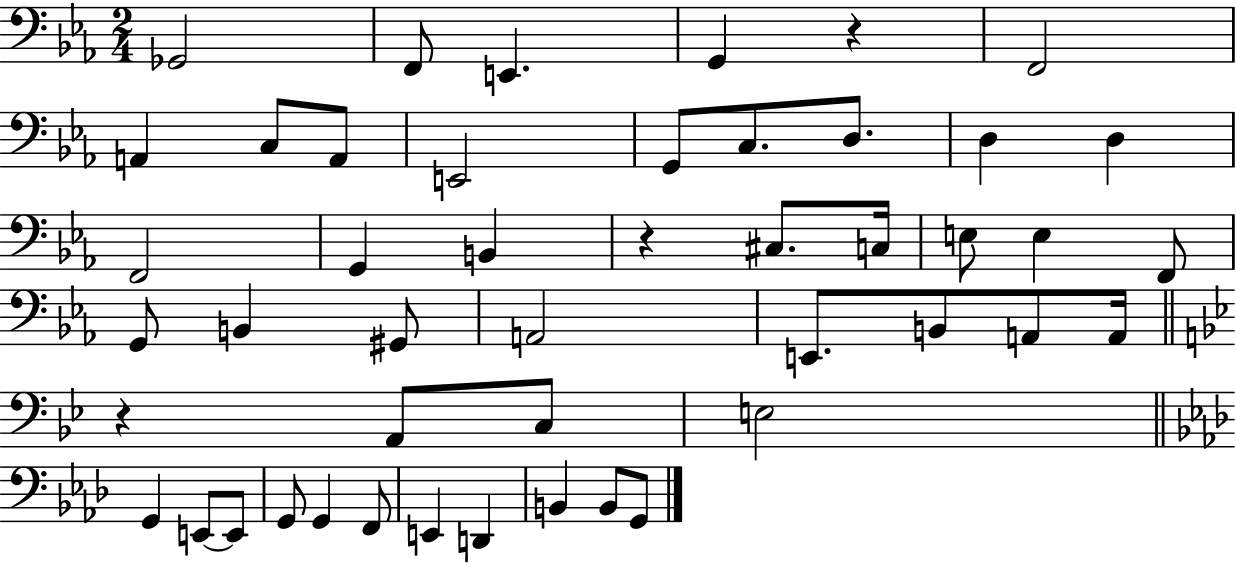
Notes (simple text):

Gb2/h F2/e E2/q. G2/q R/q F2/h A2/q C3/e A2/e E2/h G2/e C3/e. D3/e. D3/q D3/q F2/h G2/q B2/q R/q C#3/e. C3/s E3/e E3/q F2/e G2/e B2/q G#2/e A2/h E2/e. B2/e A2/e A2/s R/q A2/e C3/e E3/h G2/q E2/e E2/e G2/e G2/q F2/e E2/q D2/q B2/q B2/e G2/e